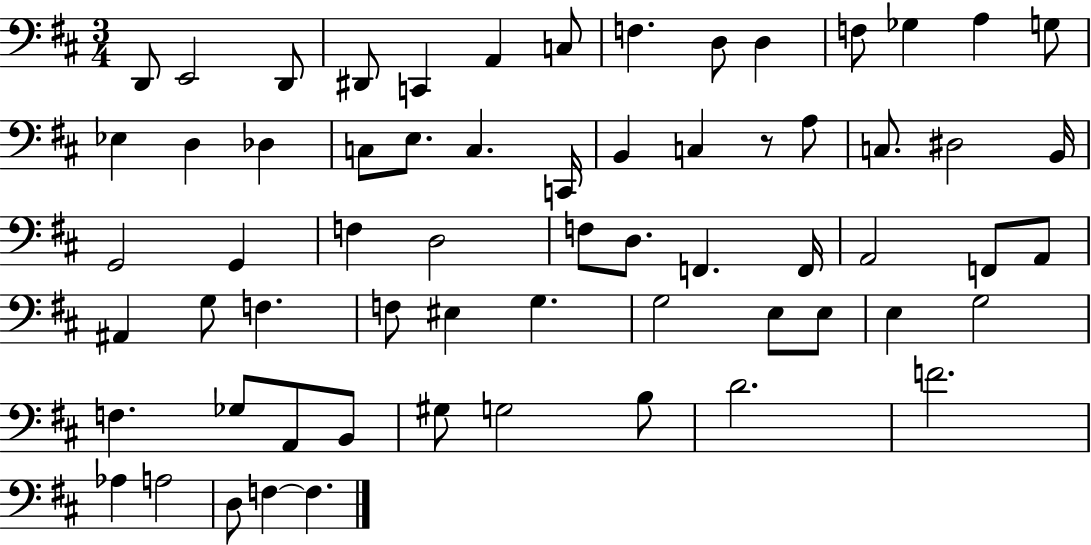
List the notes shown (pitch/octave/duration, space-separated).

D2/e E2/h D2/e D#2/e C2/q A2/q C3/e F3/q. D3/e D3/q F3/e Gb3/q A3/q G3/e Eb3/q D3/q Db3/q C3/e E3/e. C3/q. C2/s B2/q C3/q R/e A3/e C3/e. D#3/h B2/s G2/h G2/q F3/q D3/h F3/e D3/e. F2/q. F2/s A2/h F2/e A2/e A#2/q G3/e F3/q. F3/e E#3/q G3/q. G3/h E3/e E3/e E3/q G3/h F3/q. Gb3/e A2/e B2/e G#3/e G3/h B3/e D4/h. F4/h. Ab3/q A3/h D3/e F3/q F3/q.